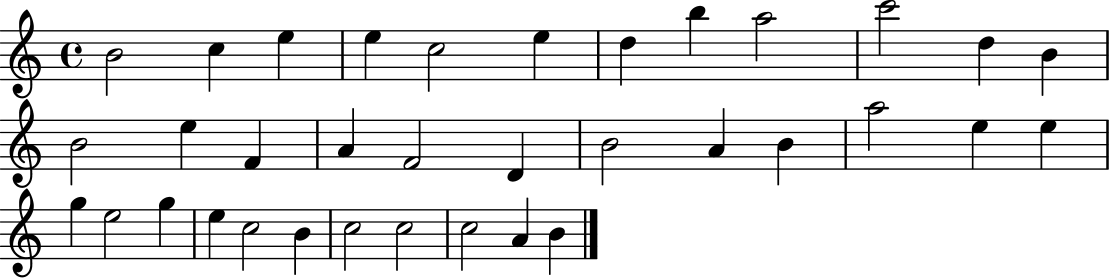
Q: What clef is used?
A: treble